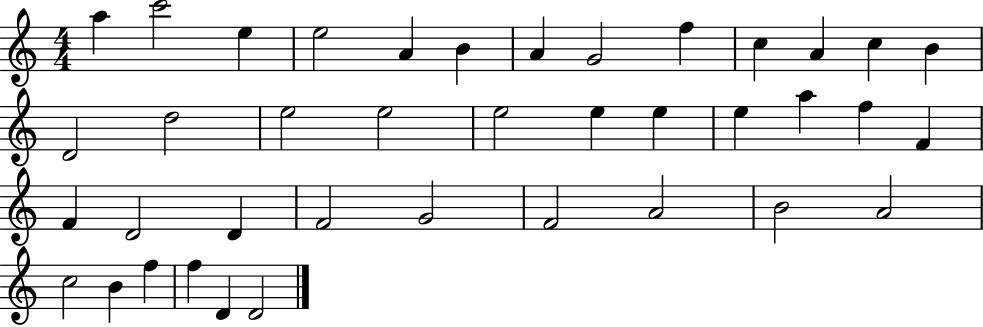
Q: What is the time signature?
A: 4/4